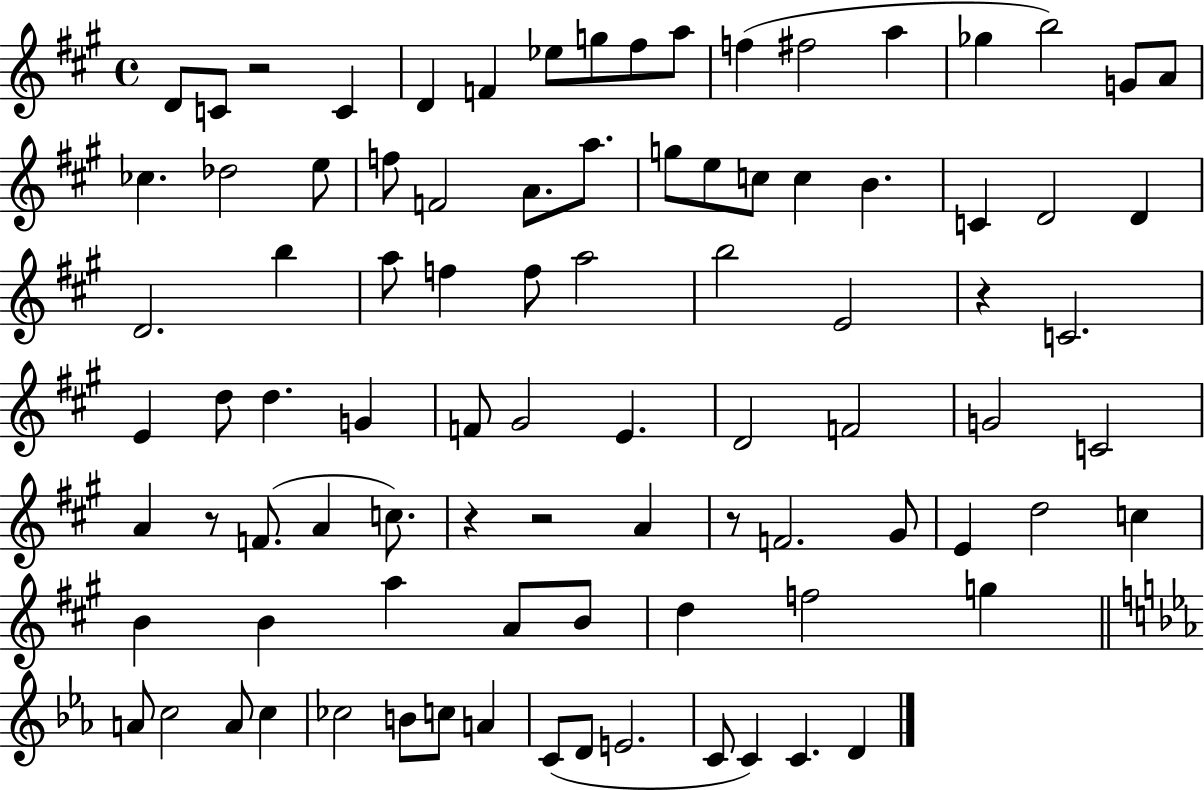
D4/e C4/e R/h C4/q D4/q F4/q Eb5/e G5/e F#5/e A5/e F5/q F#5/h A5/q Gb5/q B5/h G4/e A4/e Cb5/q. Db5/h E5/e F5/e F4/h A4/e. A5/e. G5/e E5/e C5/e C5/q B4/q. C4/q D4/h D4/q D4/h. B5/q A5/e F5/q F5/e A5/h B5/h E4/h R/q C4/h. E4/q D5/e D5/q. G4/q F4/e G#4/h E4/q. D4/h F4/h G4/h C4/h A4/q R/e F4/e. A4/q C5/e. R/q R/h A4/q R/e F4/h. G#4/e E4/q D5/h C5/q B4/q B4/q A5/q A4/e B4/e D5/q F5/h G5/q A4/e C5/h A4/e C5/q Cb5/h B4/e C5/e A4/q C4/e D4/e E4/h. C4/e C4/q C4/q. D4/q